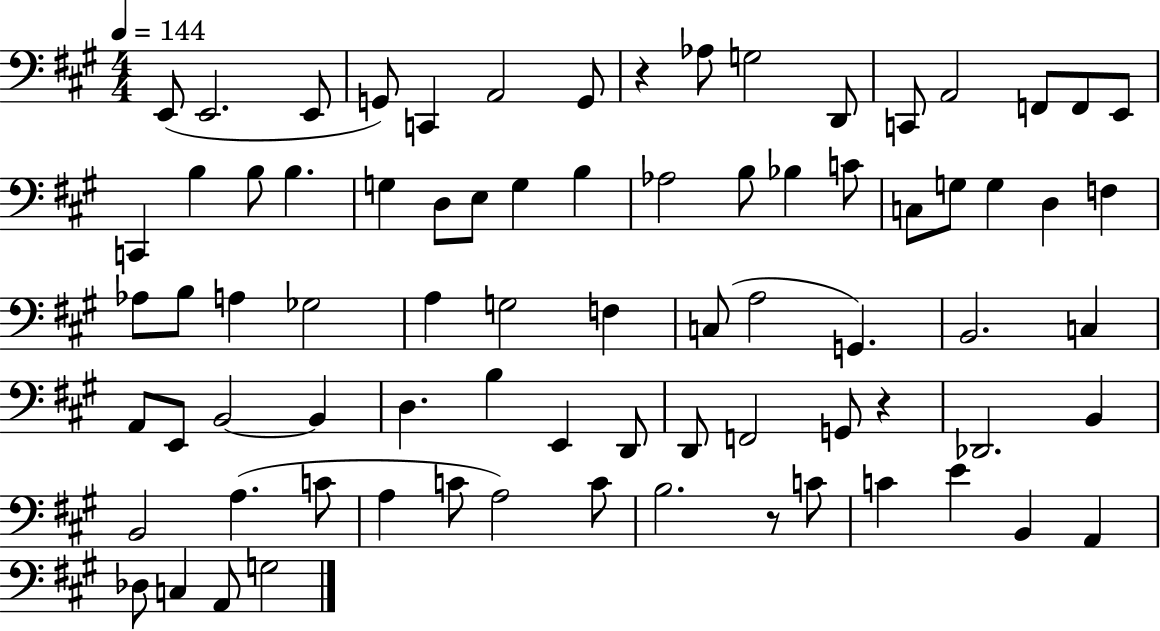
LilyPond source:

{
  \clef bass
  \numericTimeSignature
  \time 4/4
  \key a \major
  \tempo 4 = 144
  e,8( e,2. e,8 | g,8) c,4 a,2 g,8 | r4 aes8 g2 d,8 | c,8 a,2 f,8 f,8 e,8 | \break c,4 b4 b8 b4. | g4 d8 e8 g4 b4 | aes2 b8 bes4 c'8 | c8 g8 g4 d4 f4 | \break aes8 b8 a4 ges2 | a4 g2 f4 | c8( a2 g,4.) | b,2. c4 | \break a,8 e,8 b,2~ b,4 | d4. b4 e,4 d,8 | d,8 f,2 g,8 r4 | des,2. b,4 | \break b,2 a4.( c'8 | a4 c'8 a2) c'8 | b2. r8 c'8 | c'4 e'4 b,4 a,4 | \break des8 c4 a,8 g2 | \bar "|."
}